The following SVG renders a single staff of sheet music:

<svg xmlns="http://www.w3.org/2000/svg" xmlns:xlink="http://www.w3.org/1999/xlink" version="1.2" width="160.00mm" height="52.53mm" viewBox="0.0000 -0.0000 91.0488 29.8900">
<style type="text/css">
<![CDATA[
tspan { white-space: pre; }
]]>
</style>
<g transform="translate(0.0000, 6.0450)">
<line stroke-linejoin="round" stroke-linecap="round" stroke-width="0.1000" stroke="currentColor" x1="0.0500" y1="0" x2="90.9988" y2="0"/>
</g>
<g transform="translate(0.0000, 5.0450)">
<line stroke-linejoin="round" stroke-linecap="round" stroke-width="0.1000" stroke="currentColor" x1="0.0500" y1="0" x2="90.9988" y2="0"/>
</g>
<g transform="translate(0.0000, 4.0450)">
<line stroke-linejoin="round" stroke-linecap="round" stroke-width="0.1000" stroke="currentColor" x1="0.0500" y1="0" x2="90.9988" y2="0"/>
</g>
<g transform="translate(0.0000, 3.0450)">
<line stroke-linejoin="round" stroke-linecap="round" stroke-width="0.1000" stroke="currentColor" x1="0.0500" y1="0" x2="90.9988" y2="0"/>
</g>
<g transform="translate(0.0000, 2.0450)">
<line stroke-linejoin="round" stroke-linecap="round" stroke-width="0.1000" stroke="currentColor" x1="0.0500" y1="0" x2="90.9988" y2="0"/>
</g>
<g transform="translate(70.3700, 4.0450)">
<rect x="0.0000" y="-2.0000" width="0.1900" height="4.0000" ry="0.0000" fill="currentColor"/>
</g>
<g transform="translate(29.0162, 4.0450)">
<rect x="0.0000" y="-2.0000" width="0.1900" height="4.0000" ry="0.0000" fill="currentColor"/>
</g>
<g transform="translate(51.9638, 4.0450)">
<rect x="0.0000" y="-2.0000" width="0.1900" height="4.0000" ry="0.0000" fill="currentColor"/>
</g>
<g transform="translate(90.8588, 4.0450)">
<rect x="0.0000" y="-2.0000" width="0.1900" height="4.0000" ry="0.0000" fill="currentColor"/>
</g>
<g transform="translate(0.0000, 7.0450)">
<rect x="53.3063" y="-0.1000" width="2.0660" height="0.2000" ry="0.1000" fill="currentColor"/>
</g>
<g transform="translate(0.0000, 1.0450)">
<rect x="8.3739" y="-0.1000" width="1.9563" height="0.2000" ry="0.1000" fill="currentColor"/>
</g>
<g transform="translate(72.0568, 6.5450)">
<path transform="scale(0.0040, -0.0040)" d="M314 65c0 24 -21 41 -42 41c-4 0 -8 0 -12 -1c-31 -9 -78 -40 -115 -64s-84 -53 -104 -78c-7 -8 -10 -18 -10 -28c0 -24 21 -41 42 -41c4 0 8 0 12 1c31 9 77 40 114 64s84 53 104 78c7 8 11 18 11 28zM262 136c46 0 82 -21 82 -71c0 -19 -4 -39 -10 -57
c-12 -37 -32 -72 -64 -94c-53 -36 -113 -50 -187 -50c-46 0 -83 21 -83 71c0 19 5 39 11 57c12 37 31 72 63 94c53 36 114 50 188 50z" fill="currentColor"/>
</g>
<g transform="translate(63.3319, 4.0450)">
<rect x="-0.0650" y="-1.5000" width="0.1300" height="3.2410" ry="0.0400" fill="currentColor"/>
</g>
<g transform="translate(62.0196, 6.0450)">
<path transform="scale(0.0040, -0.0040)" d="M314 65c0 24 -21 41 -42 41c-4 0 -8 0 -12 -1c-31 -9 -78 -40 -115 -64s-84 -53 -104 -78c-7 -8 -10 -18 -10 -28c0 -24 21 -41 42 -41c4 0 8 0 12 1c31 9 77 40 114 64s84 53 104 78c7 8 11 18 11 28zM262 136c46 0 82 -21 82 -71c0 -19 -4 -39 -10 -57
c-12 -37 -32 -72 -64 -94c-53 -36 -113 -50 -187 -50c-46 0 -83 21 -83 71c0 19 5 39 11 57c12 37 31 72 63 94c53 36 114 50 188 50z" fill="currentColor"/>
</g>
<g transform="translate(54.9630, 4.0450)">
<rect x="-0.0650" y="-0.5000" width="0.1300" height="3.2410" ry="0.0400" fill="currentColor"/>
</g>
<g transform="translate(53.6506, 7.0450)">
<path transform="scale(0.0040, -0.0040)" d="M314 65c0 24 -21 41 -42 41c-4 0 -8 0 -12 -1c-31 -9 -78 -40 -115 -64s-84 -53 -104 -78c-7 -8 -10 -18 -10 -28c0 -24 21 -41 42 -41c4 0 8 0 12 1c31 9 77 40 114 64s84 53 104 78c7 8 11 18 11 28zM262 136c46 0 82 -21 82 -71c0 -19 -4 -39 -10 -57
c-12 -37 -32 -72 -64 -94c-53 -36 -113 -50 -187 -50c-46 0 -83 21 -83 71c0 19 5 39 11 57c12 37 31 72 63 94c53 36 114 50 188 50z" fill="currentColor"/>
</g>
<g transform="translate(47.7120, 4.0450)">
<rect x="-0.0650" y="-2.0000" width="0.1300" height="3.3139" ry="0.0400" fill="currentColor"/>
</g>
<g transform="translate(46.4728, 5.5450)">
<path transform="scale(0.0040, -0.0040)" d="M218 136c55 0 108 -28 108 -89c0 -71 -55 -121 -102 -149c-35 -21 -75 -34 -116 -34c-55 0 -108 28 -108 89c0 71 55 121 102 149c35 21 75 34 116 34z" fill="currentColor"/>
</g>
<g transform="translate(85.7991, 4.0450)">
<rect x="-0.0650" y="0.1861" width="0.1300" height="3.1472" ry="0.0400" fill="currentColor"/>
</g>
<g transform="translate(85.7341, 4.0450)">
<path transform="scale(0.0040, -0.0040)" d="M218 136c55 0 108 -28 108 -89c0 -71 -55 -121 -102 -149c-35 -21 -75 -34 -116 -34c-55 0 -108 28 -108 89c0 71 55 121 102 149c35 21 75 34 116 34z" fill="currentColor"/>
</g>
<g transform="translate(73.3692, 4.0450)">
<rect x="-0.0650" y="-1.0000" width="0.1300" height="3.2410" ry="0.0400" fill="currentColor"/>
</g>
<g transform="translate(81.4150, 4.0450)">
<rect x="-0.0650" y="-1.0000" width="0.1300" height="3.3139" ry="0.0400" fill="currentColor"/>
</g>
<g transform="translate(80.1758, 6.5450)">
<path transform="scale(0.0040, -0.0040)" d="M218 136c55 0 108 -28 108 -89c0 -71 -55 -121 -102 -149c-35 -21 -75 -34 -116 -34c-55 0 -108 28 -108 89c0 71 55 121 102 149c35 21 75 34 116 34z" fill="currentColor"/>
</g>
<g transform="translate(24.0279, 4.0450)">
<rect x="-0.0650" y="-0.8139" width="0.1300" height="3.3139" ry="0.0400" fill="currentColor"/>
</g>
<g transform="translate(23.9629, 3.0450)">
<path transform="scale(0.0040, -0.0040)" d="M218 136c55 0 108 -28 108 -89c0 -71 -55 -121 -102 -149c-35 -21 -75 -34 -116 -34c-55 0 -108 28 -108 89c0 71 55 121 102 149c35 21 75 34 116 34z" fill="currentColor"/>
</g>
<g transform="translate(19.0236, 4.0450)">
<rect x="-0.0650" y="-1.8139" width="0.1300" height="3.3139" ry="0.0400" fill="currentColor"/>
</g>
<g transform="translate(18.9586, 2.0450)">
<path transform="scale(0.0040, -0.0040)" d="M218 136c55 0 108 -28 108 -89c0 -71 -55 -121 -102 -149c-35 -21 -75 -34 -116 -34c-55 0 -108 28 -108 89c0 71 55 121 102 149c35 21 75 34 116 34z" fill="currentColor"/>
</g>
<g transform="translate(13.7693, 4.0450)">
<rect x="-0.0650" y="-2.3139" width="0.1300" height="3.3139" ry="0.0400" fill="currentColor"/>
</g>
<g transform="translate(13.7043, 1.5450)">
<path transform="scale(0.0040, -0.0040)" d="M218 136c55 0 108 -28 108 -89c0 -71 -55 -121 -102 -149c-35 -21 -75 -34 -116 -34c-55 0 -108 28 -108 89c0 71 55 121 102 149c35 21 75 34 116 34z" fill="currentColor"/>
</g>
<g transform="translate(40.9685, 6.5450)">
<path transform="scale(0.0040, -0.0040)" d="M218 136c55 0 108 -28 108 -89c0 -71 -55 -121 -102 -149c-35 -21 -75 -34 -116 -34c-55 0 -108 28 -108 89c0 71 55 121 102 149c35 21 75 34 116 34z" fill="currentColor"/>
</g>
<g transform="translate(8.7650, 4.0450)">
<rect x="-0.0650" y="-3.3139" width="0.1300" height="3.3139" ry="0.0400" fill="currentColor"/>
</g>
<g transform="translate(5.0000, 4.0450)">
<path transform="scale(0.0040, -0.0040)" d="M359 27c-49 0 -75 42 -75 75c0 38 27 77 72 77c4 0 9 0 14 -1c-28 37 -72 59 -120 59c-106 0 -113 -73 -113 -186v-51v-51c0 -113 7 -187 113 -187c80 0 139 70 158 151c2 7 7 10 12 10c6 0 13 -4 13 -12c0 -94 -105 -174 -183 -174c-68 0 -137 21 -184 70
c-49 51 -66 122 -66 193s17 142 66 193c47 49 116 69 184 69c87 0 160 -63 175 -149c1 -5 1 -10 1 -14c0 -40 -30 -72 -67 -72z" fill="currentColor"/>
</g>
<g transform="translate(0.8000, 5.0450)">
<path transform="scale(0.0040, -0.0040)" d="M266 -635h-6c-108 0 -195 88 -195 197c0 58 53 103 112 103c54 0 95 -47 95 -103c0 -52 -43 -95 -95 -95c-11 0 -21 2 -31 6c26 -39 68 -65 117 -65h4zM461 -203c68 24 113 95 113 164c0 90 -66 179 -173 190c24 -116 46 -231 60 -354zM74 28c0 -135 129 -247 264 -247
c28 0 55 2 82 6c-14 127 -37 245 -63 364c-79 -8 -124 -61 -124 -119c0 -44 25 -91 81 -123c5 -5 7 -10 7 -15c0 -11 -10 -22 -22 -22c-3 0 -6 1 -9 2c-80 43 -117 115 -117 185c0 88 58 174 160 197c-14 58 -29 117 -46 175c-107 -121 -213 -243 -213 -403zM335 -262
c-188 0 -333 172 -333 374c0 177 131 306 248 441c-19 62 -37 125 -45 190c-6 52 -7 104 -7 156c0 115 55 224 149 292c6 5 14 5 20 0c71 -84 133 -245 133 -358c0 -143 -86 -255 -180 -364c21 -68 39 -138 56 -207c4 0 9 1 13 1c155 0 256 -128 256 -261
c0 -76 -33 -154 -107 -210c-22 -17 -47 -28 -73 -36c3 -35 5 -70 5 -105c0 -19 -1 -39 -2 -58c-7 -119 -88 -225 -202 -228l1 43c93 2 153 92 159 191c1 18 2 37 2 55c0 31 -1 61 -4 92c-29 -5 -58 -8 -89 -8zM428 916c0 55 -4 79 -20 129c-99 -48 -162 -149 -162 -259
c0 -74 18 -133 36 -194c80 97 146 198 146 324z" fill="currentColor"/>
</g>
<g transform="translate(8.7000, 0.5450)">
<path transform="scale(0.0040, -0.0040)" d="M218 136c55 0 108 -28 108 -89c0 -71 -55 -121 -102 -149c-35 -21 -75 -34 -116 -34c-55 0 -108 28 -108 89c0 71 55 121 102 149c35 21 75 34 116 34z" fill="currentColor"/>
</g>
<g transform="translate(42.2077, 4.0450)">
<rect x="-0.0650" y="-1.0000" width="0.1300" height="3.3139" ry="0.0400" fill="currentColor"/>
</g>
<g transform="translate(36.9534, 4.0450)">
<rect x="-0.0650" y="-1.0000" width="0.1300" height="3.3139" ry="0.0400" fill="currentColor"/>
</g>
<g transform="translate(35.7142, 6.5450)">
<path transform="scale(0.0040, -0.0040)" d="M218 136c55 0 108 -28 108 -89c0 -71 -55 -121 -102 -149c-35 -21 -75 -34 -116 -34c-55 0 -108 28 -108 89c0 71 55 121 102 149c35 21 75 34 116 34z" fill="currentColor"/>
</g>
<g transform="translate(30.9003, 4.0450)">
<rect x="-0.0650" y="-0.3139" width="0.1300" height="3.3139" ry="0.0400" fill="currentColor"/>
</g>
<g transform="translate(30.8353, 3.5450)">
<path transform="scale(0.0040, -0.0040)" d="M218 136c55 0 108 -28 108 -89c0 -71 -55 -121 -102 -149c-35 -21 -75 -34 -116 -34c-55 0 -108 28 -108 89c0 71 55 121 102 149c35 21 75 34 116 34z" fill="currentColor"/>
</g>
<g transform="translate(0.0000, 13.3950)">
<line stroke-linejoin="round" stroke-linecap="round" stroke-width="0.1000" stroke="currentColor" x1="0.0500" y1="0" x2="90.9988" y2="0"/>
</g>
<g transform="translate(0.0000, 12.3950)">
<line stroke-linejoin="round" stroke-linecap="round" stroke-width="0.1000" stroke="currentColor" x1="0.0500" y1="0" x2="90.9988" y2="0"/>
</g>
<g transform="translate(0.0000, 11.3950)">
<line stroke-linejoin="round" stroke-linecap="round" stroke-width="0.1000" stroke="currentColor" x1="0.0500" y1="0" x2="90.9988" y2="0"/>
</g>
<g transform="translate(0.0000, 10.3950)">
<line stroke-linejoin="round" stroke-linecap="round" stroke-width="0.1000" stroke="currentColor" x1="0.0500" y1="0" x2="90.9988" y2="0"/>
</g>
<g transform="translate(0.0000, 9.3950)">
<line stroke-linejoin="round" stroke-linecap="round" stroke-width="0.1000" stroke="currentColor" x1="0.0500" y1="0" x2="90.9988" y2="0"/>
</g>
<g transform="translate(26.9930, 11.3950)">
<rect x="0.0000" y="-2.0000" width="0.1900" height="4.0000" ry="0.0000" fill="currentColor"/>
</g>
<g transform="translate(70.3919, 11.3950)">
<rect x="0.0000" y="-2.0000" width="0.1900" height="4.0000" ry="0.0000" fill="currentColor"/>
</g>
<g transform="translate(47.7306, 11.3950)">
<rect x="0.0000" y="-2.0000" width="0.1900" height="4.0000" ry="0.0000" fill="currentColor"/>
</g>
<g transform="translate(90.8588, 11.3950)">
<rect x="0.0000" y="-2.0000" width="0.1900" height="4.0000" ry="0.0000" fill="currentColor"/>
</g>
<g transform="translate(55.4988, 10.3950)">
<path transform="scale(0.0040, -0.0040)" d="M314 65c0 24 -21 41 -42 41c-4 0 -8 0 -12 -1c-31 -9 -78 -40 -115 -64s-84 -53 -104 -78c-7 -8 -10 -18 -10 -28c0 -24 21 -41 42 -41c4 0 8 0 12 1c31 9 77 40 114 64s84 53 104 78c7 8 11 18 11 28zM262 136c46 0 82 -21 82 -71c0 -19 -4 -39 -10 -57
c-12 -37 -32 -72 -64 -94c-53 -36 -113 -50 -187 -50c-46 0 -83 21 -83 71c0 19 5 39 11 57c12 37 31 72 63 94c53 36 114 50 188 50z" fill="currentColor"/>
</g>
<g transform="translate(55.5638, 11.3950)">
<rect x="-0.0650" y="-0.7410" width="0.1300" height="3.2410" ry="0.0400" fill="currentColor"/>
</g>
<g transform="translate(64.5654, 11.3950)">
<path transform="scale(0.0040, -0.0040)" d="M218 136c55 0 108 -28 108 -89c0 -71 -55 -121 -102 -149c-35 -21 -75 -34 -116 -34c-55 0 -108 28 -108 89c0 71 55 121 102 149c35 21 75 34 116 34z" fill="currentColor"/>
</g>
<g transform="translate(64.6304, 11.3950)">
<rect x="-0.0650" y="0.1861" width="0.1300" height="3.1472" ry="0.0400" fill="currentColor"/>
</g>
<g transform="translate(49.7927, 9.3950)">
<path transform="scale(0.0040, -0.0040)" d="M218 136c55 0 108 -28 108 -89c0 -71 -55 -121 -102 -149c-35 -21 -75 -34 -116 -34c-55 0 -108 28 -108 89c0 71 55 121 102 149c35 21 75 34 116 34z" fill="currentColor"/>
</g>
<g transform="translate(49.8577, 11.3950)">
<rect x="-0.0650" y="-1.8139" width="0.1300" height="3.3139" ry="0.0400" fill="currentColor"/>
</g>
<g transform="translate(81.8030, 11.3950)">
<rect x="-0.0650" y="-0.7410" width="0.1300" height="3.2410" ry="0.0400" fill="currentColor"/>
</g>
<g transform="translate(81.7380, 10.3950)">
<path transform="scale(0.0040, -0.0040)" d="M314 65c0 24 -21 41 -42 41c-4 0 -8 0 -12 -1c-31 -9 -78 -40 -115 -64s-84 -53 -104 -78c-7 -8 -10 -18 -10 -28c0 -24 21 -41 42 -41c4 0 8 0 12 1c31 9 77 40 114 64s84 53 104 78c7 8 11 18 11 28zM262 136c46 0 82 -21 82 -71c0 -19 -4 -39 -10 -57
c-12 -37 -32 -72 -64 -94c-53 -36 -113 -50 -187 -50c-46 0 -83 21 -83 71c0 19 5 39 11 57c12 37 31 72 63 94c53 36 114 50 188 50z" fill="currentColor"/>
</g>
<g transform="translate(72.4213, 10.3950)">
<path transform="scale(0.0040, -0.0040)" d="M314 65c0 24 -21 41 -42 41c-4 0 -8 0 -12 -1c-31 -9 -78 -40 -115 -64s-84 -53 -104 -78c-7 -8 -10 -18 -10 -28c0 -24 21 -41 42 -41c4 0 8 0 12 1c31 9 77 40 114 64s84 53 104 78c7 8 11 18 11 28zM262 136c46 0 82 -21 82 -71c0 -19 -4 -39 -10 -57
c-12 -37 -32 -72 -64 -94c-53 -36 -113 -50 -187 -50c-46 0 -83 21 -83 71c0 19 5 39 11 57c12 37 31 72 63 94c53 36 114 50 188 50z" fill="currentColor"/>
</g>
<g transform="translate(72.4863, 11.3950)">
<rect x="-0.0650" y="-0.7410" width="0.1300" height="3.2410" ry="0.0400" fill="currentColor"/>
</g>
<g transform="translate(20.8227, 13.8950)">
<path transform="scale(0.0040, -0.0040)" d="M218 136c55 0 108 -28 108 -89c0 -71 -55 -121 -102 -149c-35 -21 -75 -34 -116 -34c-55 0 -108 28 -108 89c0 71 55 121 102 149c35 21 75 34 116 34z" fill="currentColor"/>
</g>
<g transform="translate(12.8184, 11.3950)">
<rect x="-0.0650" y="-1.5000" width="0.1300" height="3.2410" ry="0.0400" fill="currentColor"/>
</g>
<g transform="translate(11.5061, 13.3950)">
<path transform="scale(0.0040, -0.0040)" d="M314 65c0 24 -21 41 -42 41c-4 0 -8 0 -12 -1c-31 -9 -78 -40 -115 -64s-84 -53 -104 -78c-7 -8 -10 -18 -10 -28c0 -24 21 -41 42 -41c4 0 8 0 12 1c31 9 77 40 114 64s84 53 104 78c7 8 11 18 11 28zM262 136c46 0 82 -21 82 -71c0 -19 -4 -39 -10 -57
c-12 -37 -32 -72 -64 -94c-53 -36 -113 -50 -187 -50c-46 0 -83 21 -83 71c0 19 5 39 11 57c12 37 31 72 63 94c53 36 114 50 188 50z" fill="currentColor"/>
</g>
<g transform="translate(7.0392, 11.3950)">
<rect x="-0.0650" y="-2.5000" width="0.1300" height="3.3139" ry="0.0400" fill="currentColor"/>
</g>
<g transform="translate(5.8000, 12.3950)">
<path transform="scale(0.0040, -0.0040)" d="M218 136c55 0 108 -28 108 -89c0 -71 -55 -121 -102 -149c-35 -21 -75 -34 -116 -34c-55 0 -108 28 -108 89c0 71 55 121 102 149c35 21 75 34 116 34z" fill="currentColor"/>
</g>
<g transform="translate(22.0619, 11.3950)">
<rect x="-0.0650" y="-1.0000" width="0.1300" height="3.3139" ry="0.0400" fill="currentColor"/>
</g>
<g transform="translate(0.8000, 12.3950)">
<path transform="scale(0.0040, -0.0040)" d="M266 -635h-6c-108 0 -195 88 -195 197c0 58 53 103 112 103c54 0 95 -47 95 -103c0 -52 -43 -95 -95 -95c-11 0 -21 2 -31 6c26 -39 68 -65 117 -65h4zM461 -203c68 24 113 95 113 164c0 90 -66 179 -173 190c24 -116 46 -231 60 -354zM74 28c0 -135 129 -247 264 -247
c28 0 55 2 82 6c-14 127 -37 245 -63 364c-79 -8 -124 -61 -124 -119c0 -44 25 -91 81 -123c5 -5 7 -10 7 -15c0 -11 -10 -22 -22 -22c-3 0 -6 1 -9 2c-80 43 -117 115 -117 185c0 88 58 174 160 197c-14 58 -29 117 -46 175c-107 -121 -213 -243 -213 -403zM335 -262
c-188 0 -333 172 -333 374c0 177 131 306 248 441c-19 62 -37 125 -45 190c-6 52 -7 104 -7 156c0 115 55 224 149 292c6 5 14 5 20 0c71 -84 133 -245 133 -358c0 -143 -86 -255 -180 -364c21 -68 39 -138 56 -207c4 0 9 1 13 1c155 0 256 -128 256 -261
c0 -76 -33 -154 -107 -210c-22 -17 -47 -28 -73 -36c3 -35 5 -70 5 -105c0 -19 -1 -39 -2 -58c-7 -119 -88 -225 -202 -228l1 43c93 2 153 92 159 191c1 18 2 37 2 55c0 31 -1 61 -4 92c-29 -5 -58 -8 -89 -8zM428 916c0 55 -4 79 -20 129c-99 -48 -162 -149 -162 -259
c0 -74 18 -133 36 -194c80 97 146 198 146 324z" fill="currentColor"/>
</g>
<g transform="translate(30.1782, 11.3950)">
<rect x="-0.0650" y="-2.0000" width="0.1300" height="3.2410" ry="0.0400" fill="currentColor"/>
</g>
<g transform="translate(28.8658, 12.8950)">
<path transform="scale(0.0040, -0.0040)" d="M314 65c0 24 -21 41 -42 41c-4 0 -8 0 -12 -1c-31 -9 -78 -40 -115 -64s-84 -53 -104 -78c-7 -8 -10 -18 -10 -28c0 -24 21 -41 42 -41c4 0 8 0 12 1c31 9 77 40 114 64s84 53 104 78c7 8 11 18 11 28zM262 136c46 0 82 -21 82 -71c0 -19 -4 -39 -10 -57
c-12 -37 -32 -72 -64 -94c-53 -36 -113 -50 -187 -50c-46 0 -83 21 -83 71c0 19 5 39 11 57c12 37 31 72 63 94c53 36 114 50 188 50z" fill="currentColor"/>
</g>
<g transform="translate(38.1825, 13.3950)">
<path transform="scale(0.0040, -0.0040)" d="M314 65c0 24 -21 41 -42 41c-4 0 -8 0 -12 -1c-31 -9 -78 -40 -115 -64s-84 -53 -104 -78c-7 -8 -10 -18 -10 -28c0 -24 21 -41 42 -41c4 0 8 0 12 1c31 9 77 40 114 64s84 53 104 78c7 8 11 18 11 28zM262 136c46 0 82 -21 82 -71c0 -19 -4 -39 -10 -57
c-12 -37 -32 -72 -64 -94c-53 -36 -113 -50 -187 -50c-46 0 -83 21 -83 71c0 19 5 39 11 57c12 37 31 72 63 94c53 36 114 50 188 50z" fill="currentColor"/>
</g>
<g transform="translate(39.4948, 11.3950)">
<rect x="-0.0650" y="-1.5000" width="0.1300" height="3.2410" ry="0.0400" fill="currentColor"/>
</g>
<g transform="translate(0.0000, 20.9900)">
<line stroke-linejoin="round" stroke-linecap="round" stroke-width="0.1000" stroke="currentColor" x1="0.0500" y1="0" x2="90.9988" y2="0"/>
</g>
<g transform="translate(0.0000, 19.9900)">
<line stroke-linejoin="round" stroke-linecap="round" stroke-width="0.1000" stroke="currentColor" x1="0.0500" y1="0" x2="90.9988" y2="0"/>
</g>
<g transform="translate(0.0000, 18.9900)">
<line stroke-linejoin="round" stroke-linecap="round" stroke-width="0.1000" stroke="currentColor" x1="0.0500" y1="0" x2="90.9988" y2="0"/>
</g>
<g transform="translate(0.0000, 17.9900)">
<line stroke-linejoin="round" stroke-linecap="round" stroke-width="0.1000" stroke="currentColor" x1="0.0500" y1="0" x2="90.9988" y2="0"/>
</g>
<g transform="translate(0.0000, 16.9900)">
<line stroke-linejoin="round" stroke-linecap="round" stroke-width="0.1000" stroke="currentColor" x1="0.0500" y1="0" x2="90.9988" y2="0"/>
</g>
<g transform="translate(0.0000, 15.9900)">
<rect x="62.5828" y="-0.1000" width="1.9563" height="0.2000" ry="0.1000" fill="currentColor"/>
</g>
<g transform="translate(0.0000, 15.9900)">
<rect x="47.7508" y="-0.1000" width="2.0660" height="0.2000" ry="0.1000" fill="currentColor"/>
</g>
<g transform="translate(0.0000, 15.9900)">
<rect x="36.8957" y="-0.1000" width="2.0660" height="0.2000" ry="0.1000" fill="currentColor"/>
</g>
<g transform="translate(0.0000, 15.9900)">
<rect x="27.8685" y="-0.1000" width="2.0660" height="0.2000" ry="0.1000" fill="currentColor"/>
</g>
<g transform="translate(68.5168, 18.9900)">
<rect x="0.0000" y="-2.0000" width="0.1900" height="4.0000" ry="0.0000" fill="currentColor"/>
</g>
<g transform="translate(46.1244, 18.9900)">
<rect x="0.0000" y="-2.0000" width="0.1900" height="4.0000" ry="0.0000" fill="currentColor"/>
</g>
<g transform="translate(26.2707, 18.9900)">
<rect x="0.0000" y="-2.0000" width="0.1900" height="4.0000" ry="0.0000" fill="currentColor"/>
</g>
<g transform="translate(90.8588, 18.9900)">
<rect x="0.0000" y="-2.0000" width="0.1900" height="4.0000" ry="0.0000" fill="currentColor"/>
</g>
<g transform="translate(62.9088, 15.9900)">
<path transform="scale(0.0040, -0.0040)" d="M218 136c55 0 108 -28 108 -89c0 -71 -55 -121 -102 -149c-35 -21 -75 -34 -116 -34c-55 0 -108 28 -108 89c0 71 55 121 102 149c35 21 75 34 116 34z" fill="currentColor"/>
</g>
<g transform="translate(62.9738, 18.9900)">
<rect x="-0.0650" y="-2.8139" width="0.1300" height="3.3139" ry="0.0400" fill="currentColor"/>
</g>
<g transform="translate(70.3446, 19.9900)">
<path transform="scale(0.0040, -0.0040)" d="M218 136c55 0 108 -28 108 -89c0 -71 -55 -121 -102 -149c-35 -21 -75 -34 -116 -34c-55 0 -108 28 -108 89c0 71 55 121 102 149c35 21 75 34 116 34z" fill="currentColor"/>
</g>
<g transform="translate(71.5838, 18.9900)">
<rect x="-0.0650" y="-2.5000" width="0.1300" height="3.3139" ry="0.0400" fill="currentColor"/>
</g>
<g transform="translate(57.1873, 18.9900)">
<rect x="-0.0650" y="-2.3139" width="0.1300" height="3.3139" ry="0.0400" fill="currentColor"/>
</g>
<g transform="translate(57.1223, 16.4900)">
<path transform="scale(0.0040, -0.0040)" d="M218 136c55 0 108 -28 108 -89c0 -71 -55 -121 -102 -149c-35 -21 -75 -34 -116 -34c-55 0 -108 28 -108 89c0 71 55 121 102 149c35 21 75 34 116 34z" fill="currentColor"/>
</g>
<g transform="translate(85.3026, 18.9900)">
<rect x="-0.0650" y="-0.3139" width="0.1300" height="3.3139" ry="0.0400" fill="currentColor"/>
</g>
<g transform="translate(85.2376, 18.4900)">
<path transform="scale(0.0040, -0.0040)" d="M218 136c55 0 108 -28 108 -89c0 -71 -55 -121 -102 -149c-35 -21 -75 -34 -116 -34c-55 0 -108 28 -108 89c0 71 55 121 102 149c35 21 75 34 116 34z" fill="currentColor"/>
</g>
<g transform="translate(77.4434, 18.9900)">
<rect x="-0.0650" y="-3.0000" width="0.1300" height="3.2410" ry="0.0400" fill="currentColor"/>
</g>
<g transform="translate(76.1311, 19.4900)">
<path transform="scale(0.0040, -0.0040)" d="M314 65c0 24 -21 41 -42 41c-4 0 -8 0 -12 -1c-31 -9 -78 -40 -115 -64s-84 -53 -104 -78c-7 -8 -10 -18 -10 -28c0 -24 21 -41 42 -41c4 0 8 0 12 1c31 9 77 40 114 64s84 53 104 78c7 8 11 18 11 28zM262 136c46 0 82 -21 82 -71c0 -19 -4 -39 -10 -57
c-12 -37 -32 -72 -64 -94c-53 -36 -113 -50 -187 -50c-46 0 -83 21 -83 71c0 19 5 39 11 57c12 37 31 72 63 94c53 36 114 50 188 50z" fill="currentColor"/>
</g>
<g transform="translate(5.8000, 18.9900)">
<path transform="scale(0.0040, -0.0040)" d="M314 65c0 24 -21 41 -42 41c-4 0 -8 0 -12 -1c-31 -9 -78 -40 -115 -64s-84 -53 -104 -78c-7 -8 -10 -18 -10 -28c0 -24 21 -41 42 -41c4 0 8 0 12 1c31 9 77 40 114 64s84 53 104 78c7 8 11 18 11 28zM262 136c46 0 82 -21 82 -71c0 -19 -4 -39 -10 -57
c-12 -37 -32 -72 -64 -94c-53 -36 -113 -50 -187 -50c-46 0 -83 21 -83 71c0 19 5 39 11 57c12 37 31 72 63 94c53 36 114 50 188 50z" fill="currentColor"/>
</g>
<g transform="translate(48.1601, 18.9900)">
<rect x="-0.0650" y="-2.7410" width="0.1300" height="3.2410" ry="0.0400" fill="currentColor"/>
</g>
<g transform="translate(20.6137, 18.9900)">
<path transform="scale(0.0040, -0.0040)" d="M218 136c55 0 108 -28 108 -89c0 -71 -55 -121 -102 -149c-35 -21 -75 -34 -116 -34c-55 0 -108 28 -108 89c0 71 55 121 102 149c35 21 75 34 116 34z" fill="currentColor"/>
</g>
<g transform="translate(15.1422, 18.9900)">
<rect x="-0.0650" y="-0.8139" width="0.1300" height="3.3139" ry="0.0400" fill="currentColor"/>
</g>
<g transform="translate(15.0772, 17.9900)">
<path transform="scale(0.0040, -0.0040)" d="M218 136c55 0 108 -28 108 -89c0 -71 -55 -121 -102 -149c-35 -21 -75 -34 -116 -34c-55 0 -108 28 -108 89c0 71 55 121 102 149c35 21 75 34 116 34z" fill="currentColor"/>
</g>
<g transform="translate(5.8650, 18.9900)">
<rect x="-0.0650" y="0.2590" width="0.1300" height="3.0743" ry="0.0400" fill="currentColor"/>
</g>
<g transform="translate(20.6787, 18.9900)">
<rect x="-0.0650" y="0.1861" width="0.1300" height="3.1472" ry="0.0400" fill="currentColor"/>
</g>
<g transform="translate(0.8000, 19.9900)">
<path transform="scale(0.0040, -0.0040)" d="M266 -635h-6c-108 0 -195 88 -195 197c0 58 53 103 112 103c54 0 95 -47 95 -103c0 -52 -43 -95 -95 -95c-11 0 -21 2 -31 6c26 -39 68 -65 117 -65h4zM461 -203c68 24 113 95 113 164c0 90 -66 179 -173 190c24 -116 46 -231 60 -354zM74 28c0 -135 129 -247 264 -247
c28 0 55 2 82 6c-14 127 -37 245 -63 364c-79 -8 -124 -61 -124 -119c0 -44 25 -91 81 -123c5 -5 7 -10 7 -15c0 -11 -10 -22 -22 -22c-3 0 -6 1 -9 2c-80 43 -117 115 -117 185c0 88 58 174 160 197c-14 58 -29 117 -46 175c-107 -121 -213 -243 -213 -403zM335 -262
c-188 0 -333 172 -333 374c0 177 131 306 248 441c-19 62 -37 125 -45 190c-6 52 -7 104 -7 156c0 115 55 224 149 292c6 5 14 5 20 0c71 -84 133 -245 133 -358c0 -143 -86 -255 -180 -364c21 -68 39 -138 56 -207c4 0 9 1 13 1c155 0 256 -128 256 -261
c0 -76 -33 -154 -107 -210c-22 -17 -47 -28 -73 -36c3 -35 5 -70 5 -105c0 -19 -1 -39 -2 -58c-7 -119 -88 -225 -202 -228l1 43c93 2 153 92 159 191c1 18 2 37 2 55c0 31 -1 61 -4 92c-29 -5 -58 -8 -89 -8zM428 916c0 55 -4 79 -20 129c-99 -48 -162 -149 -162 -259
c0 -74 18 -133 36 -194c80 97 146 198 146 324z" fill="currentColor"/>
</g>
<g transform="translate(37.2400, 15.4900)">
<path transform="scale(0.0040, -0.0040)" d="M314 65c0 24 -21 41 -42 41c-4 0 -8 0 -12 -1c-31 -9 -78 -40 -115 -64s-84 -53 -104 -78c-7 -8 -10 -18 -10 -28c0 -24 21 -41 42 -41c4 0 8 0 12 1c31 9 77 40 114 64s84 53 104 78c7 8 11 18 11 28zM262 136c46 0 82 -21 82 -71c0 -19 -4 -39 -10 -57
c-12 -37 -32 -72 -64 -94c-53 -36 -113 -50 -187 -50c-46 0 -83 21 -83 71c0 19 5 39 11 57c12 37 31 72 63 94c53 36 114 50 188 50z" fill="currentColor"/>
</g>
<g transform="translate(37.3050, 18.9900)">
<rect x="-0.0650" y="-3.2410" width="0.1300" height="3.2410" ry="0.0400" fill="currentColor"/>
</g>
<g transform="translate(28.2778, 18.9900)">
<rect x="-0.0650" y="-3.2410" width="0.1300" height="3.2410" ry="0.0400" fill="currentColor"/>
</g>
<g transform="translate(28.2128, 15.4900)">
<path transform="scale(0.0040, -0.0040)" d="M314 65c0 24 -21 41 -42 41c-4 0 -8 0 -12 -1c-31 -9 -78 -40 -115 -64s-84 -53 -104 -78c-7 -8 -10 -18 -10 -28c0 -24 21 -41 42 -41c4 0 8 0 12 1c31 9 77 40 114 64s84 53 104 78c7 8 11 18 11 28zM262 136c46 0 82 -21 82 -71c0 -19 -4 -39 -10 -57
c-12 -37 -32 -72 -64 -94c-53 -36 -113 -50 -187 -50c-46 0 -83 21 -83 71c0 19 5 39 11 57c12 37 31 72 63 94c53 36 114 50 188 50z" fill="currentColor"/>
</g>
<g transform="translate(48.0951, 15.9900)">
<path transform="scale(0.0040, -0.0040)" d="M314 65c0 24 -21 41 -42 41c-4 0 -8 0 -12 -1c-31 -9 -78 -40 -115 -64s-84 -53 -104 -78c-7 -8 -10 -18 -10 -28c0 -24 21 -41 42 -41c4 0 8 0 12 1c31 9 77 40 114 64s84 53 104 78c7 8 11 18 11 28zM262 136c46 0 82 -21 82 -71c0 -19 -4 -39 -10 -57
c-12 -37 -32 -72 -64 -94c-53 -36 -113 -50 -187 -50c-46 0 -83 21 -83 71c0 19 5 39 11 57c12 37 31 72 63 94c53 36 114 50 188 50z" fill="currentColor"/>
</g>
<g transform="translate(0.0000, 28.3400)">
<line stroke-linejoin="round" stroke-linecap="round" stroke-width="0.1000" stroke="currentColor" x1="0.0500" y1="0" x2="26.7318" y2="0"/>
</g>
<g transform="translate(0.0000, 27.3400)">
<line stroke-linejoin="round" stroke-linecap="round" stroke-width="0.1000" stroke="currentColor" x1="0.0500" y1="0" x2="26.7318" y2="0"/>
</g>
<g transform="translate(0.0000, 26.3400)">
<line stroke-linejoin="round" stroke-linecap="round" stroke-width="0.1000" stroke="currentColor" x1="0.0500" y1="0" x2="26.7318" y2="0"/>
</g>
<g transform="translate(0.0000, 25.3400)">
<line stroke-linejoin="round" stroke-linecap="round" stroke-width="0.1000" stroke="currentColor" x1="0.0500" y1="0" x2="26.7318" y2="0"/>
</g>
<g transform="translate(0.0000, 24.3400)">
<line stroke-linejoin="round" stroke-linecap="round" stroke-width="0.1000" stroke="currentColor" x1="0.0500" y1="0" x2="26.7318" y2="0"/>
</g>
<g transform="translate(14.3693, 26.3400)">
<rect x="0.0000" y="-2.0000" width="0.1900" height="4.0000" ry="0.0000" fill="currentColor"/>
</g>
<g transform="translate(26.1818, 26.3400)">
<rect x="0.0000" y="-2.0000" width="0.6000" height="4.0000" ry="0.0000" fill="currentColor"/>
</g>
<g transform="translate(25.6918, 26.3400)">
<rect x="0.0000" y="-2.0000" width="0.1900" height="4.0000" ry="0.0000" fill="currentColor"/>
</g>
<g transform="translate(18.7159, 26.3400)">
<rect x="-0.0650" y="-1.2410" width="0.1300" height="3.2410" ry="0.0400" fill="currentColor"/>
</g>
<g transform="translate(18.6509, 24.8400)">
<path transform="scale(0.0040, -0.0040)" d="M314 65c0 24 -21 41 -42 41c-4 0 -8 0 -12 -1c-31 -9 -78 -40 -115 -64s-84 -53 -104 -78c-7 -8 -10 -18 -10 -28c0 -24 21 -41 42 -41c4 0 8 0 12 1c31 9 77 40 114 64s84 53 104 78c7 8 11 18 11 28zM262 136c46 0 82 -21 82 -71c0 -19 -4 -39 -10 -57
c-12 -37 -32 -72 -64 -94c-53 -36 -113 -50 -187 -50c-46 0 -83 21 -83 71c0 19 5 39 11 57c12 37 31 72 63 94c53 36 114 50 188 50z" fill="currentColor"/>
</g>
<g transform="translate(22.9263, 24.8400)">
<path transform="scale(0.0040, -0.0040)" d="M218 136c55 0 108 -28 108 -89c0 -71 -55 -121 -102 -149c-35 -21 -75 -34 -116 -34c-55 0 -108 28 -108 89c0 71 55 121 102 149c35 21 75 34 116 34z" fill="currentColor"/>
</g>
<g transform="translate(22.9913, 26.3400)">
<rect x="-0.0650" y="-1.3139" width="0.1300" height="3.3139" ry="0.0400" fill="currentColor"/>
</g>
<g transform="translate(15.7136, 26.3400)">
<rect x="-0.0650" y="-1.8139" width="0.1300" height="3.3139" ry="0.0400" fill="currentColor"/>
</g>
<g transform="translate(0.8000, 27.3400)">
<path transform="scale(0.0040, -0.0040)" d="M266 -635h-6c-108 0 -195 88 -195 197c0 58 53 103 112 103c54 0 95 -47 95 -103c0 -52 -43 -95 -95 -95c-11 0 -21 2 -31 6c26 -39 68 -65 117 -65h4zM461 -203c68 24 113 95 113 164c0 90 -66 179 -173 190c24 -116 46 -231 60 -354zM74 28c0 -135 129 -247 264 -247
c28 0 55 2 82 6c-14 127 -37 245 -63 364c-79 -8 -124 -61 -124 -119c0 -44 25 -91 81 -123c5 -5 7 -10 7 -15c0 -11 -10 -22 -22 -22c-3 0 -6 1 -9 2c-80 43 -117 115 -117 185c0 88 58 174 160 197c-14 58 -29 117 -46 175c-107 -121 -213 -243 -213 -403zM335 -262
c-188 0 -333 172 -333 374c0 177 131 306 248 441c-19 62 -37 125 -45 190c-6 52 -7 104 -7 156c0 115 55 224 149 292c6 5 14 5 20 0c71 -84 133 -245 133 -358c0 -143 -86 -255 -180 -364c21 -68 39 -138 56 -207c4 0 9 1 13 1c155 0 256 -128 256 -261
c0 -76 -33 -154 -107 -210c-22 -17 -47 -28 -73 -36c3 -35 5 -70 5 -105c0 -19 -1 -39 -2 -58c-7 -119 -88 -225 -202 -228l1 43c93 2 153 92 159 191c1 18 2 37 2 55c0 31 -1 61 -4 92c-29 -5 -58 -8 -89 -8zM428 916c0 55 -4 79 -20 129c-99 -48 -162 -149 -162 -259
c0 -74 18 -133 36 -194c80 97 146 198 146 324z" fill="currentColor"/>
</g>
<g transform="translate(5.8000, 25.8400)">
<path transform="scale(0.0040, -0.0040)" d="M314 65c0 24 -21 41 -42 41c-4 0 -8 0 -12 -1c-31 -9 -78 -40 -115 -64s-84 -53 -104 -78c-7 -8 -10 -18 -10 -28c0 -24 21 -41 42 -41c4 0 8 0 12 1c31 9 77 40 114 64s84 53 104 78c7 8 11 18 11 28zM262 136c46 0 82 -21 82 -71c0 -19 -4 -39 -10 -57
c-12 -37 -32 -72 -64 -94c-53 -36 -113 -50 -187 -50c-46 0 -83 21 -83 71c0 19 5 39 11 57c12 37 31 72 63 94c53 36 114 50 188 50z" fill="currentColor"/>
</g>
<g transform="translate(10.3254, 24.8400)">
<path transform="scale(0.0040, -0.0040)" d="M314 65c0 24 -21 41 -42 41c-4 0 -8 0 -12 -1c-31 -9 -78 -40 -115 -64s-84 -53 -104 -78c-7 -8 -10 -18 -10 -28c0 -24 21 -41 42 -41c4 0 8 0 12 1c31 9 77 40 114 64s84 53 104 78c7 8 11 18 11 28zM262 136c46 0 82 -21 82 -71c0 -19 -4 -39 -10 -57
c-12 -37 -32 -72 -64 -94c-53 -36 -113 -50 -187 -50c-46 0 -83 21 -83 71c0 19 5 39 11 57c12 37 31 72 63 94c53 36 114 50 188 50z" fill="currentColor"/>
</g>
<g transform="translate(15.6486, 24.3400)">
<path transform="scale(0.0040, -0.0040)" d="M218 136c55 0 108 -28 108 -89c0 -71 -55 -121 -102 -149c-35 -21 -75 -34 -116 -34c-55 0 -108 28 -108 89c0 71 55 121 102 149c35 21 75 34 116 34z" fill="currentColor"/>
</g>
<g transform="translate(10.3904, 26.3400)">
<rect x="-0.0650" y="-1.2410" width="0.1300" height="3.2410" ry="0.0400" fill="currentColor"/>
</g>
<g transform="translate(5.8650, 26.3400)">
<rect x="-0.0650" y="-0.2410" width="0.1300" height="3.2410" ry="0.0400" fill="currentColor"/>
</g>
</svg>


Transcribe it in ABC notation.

X:1
T:
M:C
L:1/8
K:C
b2 g2 f2 d2 | c2 D2 D2 F2 | C4 E4 | D4 D2 B2 |
G2 E4 D2 | F4 E4 | f2 d4 B2 | d4 d4 |
B4 d2 B2 | b4 b4 | a4 g2 a2 | G2 A4 c2 |
c4 e4 | f2 e4 e2 |]